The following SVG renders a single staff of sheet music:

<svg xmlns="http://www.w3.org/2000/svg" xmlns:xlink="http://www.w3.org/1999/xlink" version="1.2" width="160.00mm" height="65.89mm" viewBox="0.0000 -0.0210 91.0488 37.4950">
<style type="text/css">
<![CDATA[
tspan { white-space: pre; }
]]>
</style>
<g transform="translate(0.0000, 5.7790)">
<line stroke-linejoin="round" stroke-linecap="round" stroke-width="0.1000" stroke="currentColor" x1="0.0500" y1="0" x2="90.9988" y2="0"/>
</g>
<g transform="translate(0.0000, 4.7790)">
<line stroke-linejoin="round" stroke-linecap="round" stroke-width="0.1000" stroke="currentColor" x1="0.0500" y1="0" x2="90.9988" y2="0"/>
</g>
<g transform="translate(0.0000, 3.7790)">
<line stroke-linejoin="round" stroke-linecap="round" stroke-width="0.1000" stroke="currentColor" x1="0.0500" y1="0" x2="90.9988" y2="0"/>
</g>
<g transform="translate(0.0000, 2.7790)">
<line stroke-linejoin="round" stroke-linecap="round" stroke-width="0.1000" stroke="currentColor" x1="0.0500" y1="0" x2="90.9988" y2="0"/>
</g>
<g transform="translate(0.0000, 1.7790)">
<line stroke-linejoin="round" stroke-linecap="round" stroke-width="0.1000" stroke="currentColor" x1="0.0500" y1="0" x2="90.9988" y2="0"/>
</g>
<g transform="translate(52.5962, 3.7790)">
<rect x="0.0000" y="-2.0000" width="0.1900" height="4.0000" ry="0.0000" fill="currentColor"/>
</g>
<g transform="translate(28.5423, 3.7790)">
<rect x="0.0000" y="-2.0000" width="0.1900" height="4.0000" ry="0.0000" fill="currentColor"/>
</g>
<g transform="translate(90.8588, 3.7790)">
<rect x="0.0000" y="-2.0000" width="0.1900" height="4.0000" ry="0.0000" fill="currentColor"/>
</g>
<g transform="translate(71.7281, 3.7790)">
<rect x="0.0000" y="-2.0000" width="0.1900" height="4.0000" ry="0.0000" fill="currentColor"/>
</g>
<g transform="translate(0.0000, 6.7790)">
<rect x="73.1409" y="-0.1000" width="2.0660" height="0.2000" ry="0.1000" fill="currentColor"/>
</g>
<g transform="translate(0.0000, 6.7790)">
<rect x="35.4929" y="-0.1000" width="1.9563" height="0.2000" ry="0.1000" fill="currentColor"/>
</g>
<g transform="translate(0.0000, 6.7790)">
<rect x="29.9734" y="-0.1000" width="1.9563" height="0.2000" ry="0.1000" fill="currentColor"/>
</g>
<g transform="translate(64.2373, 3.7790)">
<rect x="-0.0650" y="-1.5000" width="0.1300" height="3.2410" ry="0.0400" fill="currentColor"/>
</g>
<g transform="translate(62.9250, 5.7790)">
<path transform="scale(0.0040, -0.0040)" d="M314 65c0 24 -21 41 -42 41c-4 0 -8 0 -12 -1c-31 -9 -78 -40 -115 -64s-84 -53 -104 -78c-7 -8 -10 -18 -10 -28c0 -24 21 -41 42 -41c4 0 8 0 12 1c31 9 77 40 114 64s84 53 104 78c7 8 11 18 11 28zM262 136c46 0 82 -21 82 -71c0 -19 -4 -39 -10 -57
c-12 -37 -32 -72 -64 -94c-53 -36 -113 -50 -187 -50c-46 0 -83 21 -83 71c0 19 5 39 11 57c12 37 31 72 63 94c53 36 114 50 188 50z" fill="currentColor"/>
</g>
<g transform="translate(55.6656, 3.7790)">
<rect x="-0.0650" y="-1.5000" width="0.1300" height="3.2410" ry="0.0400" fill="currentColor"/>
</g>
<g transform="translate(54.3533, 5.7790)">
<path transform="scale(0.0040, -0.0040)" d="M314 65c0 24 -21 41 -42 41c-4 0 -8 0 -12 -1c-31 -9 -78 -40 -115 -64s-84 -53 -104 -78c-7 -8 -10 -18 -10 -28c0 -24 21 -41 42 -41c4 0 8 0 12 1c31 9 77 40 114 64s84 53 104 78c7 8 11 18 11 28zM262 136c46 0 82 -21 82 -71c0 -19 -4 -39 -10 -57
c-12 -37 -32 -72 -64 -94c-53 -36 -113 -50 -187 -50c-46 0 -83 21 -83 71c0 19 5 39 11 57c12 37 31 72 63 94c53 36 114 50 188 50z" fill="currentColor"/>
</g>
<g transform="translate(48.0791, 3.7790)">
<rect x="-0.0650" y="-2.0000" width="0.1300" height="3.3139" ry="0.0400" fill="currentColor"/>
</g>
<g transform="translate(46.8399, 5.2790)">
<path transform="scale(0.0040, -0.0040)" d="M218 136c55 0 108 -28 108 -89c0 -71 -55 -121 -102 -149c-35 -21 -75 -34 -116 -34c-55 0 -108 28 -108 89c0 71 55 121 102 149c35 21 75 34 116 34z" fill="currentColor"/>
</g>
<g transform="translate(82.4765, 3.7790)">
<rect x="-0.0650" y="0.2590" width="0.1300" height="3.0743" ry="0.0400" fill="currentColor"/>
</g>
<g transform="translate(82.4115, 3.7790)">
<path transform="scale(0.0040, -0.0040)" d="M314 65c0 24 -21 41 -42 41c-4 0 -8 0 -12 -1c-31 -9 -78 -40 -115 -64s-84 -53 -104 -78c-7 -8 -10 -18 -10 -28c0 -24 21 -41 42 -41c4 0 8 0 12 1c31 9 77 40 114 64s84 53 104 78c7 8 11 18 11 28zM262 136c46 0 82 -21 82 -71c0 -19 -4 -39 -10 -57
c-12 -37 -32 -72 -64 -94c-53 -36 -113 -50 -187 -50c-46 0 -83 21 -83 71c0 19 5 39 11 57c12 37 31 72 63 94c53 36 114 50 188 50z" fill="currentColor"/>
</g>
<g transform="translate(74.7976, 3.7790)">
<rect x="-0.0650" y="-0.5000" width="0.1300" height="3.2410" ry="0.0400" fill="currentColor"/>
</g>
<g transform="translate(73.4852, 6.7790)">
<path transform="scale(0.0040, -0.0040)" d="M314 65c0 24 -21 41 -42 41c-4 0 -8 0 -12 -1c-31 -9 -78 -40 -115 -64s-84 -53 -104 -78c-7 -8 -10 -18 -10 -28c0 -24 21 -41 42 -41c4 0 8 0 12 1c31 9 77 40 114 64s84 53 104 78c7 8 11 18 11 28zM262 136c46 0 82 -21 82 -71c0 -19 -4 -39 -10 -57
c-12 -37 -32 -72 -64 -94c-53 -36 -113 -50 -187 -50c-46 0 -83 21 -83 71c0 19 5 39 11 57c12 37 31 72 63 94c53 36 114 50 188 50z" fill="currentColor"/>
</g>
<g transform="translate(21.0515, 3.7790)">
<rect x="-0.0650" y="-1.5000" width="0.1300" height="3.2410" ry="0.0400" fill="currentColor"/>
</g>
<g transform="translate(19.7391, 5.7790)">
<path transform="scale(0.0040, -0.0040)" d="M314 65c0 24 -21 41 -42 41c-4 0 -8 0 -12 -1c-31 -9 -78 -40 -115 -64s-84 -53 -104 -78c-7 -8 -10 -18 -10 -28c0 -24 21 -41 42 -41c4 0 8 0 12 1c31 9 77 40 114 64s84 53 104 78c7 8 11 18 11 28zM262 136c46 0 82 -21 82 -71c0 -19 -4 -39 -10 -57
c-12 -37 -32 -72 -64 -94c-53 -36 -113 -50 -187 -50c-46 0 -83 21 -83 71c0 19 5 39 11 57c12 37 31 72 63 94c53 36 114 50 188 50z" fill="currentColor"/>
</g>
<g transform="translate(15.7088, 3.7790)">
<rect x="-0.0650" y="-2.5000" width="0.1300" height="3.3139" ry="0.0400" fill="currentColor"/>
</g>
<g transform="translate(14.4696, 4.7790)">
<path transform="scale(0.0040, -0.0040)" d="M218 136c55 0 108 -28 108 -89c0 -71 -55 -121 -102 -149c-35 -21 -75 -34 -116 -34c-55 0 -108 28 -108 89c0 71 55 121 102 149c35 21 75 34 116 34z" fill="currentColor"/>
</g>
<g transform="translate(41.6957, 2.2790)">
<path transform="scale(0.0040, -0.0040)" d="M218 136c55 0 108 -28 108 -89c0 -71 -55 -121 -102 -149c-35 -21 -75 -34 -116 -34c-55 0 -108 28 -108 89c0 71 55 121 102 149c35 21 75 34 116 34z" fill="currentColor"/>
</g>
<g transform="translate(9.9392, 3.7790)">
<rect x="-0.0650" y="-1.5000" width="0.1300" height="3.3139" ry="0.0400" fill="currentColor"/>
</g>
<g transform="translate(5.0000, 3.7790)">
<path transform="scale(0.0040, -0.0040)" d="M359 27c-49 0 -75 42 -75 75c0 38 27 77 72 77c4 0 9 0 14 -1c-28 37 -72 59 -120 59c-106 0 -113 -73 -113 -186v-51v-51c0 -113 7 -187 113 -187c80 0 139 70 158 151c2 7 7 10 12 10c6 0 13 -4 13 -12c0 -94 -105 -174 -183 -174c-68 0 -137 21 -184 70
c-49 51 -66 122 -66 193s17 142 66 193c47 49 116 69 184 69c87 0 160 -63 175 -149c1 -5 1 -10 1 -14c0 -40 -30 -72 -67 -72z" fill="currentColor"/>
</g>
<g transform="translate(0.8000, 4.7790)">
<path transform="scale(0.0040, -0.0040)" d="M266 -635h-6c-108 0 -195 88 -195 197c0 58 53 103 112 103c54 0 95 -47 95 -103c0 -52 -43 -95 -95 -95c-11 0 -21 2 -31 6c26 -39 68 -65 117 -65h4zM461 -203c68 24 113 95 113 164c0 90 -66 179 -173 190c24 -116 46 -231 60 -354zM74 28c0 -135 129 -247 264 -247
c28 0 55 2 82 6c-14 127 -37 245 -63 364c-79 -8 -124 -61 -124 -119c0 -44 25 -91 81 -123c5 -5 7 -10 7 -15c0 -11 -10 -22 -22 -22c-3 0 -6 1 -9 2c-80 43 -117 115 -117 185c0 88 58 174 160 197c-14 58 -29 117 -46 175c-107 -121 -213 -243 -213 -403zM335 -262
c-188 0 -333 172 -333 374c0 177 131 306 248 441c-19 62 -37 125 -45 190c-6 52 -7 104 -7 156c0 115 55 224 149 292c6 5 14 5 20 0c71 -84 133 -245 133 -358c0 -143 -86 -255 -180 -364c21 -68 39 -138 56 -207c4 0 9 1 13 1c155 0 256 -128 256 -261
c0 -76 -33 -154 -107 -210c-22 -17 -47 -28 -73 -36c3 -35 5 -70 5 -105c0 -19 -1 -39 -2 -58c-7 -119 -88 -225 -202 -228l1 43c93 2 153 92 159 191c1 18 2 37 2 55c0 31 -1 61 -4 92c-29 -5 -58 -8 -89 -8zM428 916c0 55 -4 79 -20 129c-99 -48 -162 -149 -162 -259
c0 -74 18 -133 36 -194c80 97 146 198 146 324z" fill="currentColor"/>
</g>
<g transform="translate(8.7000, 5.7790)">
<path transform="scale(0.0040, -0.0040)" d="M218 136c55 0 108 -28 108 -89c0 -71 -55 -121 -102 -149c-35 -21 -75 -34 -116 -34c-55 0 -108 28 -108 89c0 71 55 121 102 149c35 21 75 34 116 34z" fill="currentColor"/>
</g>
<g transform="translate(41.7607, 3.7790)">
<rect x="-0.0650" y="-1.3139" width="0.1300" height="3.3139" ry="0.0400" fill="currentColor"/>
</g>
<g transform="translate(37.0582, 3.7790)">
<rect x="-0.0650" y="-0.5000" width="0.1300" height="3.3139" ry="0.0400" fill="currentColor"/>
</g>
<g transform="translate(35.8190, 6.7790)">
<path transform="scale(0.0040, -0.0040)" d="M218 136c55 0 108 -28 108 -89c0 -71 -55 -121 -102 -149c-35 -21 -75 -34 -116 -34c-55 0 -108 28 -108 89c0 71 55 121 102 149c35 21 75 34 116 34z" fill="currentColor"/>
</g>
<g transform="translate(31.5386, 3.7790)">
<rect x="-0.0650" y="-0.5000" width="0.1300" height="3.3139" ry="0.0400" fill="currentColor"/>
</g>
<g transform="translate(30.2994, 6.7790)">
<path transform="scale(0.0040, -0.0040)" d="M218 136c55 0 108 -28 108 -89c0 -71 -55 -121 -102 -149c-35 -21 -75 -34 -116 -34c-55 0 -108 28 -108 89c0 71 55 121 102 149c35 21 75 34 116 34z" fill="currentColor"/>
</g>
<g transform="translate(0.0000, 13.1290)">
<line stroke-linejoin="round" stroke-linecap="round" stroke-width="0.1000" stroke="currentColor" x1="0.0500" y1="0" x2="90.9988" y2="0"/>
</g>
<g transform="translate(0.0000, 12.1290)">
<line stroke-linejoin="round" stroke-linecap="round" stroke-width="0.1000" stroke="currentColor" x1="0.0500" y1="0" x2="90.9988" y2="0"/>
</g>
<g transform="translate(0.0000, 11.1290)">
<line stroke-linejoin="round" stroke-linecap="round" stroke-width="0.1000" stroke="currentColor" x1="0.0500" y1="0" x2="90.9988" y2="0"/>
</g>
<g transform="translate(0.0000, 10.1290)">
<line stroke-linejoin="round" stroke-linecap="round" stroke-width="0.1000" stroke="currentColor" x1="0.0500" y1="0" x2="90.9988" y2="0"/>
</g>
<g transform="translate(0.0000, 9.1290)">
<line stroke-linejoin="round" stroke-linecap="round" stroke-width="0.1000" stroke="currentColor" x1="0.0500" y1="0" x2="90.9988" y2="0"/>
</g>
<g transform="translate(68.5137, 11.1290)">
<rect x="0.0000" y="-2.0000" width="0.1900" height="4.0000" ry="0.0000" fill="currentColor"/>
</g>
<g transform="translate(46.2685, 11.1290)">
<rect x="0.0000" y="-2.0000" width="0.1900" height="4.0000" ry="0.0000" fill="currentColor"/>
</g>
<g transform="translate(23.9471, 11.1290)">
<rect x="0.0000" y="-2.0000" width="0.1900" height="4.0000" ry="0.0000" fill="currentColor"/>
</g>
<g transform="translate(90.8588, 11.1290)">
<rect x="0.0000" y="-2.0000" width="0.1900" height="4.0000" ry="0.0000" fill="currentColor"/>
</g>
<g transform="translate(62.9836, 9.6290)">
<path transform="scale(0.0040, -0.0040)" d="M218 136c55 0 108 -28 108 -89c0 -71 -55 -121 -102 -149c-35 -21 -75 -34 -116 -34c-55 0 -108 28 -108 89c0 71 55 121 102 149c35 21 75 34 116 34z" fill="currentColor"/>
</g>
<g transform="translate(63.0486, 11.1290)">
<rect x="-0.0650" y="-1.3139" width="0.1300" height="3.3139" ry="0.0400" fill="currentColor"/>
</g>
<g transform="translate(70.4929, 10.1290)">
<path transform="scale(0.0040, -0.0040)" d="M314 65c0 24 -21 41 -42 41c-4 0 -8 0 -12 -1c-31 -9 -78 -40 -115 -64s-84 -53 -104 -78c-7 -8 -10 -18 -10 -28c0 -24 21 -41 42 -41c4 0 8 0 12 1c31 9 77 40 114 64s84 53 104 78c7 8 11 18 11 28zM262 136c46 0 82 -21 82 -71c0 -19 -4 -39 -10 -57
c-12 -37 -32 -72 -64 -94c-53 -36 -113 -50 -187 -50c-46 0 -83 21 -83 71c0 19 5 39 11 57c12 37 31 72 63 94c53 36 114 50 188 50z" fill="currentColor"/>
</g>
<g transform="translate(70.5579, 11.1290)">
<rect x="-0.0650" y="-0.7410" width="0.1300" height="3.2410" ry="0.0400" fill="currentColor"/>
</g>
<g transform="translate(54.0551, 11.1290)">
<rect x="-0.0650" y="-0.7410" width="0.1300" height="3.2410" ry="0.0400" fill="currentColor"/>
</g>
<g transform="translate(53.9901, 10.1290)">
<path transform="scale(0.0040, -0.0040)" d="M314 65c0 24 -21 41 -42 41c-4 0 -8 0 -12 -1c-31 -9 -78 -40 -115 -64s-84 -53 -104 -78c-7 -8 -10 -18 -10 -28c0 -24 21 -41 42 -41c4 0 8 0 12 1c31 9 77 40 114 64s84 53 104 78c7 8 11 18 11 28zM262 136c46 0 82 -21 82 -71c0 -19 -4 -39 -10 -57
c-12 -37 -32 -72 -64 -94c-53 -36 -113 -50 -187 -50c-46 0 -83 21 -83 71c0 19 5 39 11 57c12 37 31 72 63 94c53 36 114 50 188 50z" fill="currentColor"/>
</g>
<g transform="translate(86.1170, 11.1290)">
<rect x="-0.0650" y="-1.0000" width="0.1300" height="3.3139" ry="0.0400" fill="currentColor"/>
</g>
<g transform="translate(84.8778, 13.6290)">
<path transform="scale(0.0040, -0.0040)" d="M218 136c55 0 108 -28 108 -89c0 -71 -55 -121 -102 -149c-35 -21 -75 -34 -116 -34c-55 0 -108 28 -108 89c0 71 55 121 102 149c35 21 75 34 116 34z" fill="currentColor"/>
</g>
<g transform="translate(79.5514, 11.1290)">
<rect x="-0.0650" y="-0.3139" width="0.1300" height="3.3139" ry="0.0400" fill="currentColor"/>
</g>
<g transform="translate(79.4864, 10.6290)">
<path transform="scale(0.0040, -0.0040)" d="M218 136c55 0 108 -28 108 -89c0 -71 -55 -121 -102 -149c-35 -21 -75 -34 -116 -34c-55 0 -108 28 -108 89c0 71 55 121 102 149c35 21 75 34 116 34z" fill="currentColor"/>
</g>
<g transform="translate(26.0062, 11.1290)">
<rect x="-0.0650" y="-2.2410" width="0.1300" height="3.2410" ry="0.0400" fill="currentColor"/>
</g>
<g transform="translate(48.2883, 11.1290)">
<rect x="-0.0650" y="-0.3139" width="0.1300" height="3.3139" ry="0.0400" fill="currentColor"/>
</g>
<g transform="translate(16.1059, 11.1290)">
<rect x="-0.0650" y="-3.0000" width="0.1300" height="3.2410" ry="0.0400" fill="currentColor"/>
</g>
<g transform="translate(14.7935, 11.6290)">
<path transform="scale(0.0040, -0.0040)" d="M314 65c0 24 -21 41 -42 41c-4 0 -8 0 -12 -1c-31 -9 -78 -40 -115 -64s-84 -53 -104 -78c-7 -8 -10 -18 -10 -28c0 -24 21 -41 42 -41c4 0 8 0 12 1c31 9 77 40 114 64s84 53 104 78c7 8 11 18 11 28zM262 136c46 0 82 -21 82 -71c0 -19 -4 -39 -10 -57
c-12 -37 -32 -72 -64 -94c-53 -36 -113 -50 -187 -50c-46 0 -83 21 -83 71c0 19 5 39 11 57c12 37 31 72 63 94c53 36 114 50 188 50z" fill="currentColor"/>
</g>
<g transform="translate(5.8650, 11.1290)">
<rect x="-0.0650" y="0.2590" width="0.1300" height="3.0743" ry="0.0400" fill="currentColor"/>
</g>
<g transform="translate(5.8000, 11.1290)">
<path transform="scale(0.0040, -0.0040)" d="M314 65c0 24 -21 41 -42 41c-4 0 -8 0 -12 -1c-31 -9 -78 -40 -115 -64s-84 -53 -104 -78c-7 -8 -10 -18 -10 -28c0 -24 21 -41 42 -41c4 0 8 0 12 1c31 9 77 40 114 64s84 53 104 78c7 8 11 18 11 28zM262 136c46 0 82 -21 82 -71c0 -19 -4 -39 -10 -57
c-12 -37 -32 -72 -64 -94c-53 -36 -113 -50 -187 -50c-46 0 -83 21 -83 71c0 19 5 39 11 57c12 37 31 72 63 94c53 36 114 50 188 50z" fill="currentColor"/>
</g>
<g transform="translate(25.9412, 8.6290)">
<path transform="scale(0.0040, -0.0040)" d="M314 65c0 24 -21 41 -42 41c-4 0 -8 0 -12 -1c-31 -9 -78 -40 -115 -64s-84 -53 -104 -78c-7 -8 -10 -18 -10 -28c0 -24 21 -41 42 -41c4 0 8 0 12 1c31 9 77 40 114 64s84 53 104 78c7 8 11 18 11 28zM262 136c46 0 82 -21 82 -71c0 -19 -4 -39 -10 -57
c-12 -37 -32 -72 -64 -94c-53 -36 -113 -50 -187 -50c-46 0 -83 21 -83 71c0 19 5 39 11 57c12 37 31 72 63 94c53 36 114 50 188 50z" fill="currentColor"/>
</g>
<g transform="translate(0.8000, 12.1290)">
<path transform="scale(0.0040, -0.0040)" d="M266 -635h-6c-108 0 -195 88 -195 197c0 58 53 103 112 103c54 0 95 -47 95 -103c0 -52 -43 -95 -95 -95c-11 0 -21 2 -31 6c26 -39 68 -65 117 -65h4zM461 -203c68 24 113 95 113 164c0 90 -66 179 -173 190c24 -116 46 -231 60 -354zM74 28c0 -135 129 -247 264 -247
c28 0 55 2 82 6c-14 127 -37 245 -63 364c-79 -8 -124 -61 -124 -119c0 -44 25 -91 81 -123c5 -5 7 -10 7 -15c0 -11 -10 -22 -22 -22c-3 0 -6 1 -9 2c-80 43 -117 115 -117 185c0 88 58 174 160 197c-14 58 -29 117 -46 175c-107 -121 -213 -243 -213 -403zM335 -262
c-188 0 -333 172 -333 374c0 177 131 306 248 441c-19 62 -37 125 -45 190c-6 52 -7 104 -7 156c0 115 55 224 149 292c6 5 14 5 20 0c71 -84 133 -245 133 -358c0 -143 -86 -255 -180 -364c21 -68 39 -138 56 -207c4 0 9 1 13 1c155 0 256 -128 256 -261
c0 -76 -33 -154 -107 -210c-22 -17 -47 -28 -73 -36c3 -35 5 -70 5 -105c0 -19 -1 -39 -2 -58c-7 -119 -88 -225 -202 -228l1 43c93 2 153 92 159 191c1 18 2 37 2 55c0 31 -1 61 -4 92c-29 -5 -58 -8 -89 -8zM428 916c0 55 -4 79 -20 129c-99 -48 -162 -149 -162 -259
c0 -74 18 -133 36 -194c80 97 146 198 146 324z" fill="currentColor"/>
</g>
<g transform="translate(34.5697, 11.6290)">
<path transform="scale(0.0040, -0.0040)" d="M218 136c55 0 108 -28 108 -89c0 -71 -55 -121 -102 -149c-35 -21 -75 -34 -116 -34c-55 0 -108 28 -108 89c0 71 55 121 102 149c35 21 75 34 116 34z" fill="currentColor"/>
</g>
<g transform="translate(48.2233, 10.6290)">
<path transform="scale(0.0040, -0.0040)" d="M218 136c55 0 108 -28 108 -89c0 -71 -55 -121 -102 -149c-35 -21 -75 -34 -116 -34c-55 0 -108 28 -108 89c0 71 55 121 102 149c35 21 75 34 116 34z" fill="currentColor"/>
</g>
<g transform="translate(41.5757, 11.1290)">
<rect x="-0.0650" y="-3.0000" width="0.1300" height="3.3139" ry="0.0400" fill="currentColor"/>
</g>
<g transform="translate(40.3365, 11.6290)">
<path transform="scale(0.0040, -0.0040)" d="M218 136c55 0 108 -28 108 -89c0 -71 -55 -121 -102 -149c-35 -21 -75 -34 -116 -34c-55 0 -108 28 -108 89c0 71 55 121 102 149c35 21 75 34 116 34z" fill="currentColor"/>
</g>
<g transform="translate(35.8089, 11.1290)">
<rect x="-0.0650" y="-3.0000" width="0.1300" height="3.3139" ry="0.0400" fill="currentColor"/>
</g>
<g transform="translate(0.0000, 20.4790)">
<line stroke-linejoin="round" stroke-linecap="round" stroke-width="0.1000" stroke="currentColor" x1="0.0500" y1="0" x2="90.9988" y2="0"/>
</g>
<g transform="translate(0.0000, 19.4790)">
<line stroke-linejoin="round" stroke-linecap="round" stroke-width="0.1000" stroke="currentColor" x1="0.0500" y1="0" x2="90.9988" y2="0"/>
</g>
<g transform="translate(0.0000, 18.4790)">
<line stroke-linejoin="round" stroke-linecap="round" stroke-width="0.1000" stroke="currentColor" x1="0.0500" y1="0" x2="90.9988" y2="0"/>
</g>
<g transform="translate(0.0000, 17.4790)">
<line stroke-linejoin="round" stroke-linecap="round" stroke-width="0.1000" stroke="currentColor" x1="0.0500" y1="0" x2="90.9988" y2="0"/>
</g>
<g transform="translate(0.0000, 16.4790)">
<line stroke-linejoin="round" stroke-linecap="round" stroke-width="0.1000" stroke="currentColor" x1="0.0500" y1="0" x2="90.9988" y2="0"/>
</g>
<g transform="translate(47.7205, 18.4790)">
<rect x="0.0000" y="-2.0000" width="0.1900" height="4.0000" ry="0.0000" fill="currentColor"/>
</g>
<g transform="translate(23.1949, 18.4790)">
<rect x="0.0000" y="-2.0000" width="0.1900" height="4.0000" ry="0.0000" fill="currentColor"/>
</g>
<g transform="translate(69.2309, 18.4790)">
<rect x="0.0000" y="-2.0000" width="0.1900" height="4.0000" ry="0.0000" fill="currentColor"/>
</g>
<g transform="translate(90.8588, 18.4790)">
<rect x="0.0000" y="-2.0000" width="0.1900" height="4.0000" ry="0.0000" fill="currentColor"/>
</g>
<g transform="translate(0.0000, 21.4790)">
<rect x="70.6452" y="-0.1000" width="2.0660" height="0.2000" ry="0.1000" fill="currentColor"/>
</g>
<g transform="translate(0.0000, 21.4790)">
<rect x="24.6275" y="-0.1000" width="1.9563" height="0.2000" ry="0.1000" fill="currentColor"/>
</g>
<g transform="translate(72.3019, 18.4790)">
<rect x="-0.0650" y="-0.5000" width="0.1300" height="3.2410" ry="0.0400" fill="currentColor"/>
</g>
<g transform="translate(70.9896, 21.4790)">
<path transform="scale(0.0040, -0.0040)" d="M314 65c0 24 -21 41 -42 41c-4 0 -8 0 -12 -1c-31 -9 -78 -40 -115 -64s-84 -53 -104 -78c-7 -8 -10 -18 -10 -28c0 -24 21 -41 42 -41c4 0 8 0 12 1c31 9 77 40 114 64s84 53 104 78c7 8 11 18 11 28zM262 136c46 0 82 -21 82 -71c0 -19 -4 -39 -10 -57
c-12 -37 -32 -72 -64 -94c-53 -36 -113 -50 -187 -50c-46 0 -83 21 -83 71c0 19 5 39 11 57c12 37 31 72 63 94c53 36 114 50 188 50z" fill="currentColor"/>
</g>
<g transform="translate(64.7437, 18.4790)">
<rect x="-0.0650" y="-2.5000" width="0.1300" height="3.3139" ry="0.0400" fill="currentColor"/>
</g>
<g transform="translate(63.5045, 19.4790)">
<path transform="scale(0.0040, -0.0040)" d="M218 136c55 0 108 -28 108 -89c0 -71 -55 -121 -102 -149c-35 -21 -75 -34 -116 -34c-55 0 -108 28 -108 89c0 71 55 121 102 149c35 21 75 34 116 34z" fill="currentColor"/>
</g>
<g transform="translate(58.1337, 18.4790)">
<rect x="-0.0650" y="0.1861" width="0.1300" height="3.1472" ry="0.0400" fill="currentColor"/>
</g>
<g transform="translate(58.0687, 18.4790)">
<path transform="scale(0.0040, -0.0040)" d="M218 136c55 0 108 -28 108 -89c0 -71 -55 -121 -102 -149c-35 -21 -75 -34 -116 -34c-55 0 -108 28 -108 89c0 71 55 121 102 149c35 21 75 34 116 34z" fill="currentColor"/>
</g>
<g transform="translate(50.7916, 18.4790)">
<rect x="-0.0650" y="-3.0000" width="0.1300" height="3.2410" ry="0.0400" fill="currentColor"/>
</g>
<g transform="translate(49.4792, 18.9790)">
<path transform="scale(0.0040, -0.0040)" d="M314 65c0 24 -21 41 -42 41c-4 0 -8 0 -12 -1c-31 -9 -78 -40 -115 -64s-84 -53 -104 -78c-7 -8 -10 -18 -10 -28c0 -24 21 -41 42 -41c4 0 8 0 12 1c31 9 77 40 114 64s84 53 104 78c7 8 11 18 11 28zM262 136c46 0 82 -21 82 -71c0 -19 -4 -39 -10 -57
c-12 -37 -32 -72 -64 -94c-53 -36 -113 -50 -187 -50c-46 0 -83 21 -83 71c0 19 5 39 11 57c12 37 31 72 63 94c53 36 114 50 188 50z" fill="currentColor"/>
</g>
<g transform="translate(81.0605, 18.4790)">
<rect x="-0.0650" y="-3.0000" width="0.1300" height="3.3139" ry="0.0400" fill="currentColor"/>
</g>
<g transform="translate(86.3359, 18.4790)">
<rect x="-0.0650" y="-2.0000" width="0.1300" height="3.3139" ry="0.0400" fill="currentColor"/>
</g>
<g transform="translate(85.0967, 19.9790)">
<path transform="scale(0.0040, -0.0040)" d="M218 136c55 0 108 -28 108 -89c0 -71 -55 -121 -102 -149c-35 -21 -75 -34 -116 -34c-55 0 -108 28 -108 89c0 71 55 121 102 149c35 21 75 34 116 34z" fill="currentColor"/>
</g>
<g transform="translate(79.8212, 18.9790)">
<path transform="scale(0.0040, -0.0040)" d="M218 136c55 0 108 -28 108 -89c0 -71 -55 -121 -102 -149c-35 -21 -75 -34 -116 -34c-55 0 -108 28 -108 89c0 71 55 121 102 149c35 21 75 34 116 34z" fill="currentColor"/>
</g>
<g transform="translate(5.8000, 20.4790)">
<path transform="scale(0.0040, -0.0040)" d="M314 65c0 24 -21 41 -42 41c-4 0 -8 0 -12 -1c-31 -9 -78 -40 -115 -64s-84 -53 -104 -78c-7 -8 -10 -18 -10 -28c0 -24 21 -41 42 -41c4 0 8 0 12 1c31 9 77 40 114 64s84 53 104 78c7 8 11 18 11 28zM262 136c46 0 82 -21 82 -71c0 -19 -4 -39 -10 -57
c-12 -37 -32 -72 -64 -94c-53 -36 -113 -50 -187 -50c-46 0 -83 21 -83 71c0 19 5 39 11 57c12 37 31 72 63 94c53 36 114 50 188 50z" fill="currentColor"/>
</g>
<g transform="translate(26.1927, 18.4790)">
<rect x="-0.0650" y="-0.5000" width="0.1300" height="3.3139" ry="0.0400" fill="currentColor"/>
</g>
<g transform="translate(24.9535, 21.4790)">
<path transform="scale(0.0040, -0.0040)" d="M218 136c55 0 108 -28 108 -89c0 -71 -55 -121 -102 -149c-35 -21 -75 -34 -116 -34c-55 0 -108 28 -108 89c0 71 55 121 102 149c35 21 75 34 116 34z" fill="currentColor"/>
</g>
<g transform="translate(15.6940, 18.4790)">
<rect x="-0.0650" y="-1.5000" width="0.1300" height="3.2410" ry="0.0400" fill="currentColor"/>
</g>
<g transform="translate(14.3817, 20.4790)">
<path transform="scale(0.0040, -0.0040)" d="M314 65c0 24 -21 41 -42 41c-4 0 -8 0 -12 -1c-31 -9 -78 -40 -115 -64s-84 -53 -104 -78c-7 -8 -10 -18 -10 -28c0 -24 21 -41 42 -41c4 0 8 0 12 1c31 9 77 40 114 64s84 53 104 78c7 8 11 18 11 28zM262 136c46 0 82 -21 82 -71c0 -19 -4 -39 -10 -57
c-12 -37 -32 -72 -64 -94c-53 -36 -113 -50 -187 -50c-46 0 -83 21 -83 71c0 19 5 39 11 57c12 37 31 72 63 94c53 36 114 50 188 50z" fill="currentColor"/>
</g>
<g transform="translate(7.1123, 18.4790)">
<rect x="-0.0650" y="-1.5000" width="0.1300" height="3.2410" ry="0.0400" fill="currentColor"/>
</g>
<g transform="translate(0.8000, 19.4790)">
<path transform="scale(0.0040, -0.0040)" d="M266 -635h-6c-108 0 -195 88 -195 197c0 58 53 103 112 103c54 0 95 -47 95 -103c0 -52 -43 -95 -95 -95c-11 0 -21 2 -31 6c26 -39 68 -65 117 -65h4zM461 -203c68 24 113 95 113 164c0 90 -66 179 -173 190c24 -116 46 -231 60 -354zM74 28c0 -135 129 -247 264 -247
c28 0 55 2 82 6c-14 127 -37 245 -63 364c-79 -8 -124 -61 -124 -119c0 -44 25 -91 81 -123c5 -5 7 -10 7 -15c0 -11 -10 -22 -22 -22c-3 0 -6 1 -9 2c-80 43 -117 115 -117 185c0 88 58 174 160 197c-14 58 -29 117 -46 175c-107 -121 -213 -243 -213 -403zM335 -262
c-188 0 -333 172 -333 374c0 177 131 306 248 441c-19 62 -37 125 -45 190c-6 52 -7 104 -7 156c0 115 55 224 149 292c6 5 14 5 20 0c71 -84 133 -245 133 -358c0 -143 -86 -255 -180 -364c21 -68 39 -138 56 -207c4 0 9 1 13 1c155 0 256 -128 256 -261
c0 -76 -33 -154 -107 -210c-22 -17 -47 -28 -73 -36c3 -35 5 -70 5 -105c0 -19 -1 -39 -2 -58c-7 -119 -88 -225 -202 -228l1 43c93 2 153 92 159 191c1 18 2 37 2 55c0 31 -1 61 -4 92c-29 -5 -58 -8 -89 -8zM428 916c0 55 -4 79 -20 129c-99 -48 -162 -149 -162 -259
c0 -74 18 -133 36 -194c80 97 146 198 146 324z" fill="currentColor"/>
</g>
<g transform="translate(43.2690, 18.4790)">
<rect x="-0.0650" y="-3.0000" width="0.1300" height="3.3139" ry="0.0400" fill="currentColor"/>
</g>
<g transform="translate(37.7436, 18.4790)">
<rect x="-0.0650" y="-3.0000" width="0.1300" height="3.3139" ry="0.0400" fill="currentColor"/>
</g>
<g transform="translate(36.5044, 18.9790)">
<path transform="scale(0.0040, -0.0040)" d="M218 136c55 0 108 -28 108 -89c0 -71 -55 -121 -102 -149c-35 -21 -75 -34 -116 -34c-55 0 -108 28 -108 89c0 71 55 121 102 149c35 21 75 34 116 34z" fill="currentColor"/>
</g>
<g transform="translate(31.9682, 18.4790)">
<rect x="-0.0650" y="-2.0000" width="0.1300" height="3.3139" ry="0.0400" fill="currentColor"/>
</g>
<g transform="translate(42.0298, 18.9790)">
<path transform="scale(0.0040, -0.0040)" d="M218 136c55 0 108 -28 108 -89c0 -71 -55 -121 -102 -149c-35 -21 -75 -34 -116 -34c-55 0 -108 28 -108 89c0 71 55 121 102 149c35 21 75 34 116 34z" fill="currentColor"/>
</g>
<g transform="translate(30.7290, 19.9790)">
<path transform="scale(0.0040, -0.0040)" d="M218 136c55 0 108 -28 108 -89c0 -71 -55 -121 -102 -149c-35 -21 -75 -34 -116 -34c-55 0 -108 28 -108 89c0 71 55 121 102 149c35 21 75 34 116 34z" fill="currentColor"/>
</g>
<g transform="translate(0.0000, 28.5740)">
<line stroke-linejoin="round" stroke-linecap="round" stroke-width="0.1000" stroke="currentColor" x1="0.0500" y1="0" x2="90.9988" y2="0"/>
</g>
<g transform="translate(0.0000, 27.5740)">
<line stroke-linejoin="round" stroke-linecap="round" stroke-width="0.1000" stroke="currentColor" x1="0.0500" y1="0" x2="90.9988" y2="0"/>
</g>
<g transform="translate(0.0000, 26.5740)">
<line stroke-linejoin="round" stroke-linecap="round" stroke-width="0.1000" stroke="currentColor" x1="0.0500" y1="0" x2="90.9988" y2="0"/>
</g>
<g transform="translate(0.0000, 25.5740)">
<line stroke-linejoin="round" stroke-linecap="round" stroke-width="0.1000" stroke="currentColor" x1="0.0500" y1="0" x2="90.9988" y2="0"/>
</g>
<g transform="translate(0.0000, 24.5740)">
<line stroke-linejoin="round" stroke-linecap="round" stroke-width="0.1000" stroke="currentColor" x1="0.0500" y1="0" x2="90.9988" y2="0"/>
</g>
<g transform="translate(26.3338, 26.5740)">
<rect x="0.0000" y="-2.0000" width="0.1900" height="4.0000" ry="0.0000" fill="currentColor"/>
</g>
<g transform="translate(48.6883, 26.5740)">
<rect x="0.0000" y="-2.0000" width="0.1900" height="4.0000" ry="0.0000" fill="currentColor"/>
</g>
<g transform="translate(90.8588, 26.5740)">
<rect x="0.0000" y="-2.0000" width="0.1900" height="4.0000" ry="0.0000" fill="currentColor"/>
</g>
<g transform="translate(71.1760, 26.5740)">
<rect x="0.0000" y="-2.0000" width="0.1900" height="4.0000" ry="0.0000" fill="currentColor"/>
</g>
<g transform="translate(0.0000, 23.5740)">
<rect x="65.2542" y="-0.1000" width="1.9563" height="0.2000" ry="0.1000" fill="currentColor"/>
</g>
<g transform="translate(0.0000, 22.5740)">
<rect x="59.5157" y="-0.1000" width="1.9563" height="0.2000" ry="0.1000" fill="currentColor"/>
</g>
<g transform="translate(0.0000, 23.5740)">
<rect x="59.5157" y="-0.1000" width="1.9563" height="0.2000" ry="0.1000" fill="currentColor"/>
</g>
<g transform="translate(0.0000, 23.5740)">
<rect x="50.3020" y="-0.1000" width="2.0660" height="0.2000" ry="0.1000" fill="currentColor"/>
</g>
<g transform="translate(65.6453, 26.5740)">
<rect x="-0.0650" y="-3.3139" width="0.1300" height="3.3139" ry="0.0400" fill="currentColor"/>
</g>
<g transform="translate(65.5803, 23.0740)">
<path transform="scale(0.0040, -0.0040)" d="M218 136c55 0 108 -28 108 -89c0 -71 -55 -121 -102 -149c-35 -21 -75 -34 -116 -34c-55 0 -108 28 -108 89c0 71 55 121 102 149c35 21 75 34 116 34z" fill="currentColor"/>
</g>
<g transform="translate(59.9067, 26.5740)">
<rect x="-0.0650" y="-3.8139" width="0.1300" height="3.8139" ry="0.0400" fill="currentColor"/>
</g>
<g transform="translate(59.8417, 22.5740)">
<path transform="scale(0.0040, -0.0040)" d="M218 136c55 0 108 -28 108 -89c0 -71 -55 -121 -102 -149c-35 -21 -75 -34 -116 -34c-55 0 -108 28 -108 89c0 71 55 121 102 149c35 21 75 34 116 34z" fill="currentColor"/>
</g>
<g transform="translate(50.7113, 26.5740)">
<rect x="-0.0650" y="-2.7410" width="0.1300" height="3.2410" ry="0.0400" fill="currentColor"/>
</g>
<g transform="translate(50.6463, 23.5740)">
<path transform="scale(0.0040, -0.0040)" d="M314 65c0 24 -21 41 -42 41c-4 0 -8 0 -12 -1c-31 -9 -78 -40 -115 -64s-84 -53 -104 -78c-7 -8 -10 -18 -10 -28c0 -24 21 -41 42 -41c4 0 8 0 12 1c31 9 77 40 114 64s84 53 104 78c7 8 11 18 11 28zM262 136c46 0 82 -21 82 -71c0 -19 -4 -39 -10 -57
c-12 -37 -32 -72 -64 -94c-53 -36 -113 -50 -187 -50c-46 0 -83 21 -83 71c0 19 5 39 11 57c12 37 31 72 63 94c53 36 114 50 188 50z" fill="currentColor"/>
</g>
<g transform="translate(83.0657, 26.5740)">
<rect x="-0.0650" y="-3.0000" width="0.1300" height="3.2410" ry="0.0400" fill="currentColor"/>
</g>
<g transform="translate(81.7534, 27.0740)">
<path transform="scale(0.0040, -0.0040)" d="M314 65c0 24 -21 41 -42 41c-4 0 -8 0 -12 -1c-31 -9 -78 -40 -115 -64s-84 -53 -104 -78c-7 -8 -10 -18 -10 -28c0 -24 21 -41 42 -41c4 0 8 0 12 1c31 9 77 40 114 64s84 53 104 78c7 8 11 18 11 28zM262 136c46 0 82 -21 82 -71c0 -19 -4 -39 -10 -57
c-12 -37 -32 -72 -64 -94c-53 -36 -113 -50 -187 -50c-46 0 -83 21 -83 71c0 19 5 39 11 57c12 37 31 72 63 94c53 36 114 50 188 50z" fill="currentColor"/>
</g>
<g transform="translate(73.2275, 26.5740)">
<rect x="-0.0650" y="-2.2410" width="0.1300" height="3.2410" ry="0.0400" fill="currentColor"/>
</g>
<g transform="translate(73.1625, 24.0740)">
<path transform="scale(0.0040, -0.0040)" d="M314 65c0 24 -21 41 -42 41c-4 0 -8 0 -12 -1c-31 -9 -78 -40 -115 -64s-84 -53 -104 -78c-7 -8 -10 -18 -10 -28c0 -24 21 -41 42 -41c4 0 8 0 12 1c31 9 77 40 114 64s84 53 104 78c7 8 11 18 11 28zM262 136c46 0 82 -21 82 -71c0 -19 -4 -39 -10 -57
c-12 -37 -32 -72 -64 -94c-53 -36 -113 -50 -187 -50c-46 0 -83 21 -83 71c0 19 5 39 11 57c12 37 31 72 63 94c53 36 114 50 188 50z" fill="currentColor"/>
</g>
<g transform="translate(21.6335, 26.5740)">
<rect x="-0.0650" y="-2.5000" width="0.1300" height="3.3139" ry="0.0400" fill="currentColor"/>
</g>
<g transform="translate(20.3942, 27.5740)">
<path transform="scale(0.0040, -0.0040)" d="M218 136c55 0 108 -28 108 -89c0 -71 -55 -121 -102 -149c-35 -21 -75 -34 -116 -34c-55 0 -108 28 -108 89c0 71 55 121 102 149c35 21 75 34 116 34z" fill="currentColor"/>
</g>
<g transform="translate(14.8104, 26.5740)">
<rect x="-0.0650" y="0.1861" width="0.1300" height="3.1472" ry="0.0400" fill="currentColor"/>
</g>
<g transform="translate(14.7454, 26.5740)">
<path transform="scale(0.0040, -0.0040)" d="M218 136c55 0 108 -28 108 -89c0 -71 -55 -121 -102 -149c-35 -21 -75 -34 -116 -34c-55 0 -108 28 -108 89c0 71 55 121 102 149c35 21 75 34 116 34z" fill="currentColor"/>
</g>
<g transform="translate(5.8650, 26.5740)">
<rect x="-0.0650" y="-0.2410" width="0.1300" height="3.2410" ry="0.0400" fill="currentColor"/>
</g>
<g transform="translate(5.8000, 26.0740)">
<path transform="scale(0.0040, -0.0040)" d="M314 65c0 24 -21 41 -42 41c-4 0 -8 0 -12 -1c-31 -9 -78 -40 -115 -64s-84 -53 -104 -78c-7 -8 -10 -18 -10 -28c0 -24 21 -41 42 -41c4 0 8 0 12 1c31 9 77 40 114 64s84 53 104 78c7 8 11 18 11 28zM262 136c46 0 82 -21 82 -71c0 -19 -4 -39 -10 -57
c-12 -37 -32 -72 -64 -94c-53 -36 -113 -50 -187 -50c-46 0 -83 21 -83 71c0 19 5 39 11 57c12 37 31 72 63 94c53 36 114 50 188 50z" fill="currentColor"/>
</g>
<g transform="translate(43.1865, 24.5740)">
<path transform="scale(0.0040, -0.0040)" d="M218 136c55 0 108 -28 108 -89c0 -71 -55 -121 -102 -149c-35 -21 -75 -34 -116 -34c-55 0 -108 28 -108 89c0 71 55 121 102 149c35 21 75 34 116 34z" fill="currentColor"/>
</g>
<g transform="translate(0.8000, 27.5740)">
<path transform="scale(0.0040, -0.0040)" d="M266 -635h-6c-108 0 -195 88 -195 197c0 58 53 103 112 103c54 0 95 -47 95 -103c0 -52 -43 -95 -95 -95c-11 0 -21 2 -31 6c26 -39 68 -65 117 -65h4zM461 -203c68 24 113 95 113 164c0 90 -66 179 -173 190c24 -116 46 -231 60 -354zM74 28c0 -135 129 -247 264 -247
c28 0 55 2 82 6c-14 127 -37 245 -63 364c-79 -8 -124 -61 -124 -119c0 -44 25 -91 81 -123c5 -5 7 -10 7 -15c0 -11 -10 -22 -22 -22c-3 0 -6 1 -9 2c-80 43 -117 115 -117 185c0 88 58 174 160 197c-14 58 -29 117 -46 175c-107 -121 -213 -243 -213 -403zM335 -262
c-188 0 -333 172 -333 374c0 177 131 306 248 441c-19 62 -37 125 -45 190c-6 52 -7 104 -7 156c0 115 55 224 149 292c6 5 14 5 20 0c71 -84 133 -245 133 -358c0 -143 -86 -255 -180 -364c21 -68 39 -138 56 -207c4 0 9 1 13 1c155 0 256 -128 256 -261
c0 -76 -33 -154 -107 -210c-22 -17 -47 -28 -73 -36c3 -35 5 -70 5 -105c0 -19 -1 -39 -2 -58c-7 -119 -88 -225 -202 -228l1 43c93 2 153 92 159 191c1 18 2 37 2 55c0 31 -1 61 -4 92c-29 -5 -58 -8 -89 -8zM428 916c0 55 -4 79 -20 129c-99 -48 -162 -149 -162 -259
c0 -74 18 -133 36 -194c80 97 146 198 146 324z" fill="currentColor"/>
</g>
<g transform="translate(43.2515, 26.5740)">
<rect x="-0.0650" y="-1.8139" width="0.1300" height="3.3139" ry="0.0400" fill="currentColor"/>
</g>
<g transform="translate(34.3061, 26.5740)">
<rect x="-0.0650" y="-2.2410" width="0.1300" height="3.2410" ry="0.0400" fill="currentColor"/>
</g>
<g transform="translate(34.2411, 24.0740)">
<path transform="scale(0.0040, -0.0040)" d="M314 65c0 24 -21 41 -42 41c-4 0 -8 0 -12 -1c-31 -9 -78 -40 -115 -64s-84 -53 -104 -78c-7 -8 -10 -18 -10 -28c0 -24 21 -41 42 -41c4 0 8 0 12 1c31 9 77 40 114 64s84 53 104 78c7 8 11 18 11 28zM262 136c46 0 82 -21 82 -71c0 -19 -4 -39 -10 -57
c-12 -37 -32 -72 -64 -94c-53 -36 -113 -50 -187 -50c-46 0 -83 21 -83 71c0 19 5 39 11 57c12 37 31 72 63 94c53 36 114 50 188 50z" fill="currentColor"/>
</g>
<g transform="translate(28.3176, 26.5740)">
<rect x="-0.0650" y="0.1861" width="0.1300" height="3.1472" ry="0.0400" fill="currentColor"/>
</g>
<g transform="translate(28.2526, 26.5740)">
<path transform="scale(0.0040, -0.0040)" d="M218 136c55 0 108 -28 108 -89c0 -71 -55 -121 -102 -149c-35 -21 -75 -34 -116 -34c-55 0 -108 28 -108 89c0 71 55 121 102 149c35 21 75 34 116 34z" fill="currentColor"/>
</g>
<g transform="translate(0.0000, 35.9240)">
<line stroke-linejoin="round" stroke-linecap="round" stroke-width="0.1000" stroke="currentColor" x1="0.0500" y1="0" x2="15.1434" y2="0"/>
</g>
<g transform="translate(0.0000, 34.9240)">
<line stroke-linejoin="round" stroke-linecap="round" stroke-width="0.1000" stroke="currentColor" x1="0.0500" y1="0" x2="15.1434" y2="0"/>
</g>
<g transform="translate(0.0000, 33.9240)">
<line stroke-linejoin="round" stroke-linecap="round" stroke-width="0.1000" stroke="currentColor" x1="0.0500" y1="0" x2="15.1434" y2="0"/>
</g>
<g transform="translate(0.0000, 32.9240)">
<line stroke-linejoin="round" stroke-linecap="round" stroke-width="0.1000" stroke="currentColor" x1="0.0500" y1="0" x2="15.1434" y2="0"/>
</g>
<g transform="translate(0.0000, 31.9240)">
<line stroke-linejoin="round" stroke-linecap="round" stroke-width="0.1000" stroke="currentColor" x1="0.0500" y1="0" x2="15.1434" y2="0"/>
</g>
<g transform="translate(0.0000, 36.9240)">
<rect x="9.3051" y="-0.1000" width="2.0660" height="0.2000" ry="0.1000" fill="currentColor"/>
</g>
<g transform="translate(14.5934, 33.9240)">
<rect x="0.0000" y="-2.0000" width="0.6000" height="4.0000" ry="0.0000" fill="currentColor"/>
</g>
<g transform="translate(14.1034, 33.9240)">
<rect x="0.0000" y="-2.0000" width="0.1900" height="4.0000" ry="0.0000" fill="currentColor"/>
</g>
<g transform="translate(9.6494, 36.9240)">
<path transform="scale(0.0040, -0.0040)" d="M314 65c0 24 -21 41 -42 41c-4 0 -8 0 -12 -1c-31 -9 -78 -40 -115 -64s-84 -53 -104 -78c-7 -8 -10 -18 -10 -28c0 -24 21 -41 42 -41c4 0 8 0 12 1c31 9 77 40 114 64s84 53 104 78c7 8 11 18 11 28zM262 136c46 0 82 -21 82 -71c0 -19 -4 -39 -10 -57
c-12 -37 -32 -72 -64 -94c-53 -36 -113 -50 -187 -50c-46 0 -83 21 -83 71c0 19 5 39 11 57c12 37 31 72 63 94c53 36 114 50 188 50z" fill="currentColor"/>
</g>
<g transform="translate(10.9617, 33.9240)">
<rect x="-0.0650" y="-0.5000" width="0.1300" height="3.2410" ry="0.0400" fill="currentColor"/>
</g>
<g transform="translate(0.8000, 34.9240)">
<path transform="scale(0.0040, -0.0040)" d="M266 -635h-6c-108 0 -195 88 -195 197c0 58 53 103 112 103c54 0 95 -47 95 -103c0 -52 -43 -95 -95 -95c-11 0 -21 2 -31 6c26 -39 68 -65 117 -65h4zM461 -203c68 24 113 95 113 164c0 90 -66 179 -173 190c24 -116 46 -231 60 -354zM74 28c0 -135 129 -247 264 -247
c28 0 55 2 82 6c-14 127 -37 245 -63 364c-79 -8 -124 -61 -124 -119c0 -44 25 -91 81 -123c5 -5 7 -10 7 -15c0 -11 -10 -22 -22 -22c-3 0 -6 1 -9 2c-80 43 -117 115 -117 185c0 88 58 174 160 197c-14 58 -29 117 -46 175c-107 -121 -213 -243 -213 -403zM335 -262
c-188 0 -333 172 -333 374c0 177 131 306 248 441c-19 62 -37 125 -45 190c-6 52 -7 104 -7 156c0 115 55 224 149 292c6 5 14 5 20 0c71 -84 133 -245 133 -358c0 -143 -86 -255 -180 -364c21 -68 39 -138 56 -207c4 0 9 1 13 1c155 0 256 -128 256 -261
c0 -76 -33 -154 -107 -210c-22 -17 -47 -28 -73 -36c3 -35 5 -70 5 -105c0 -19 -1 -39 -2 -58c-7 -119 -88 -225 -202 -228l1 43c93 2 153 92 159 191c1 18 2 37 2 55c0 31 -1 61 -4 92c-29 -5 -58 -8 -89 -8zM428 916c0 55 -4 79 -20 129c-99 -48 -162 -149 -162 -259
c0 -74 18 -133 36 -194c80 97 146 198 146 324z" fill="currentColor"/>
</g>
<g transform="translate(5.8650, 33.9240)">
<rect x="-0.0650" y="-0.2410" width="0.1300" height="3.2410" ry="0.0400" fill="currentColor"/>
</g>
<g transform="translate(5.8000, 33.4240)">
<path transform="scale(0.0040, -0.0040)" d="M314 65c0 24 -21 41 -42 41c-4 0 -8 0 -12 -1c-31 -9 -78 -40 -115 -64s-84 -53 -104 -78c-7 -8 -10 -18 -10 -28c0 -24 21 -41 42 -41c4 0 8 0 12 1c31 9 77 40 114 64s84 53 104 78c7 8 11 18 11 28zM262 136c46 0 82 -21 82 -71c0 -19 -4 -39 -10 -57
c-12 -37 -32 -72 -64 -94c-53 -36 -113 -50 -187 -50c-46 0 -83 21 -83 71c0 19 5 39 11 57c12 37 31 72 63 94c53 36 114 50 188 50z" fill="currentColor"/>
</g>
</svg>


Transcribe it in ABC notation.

X:1
T:
M:C
L:1/8
K:C
E2 G2 E4 | C2 C2 e2 F2 | E4 E4 | C4 B4 |
B4 A4 | g4 A2 A2 | c2 d4 e2 | d4 c2 D2 |
E4 E4 | C2 F2 A2 A2 | A4 B2 G2 | C4 A2 F2 |
c4 B2 G2 | B2 g4 f2 | a4 c'2 b2 | g4 A4 |
c4 C4 |]